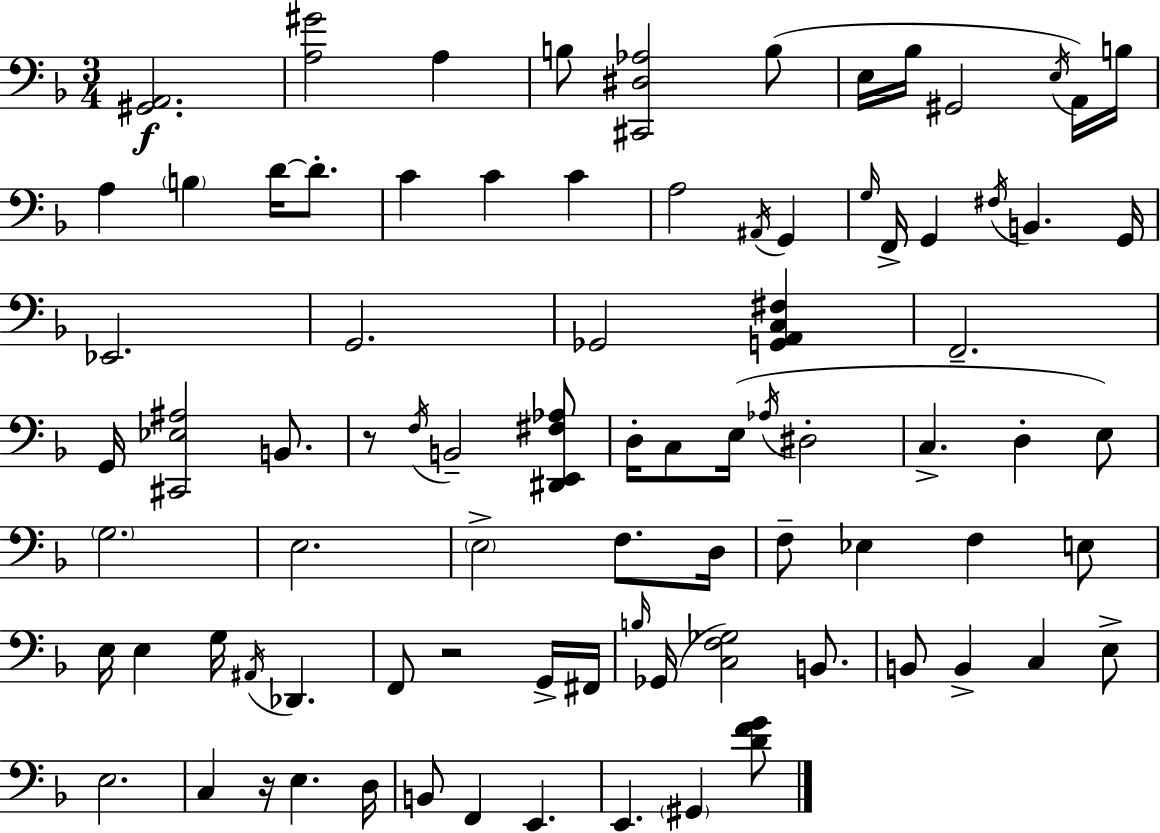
X:1
T:
M:3/4
L:1/8
K:Dm clef=bass
!f![^G,,A,,]6 | [A,^G]4 A,2 | =B, [^C,,^D,_A,]4 (=B, | E,/2 B,/2 ^G,,4 {/E,/2} A,,/2) =B,/2 |
A,2 =B,2 D/2- .D3/2 | C2 C2 C2 | A,4 {/^A,,/2} G,,2 | {G,/2} !accent!F,,/2 G,,2 {/^F,/2} =B,,3 G,,/2 |
_E,,6 | G,,6 | _G,,4 [=G,,A,,C,^F,]2 | !tenuto!F,,6 |
G,,/2 [^C,,_E,^A,]4 =B,,3/2 | z {/F,/2} !tenuto!=B,,4 [^D,,E,,^F,_A,] | .D,/2 C, (E,/2 {/_A,/2} .^D,4 | !accent!C,3 .D,2 E,) |
G,6 | E,6 | !accent!E,4 F,3/2 D,/2 | !tenuto!F, _E,2 F,2 =E, |
E,/2 E,2 G,/2 {/^A,,/2} _D,,3 | F,, z4 !accent!G,,/2 ^F,,/2 | {=B,/2} (_G,,/2 [C,F,_G,]4) =B,,3/2 | =B,, !accent!=B,,2 C,2 !accent!E, |
E,6 | C,2 z/2 E,3 D,/2 | =B,, F,,2 E,,3 | E,,3 ^G,,2 [DF=G] |]